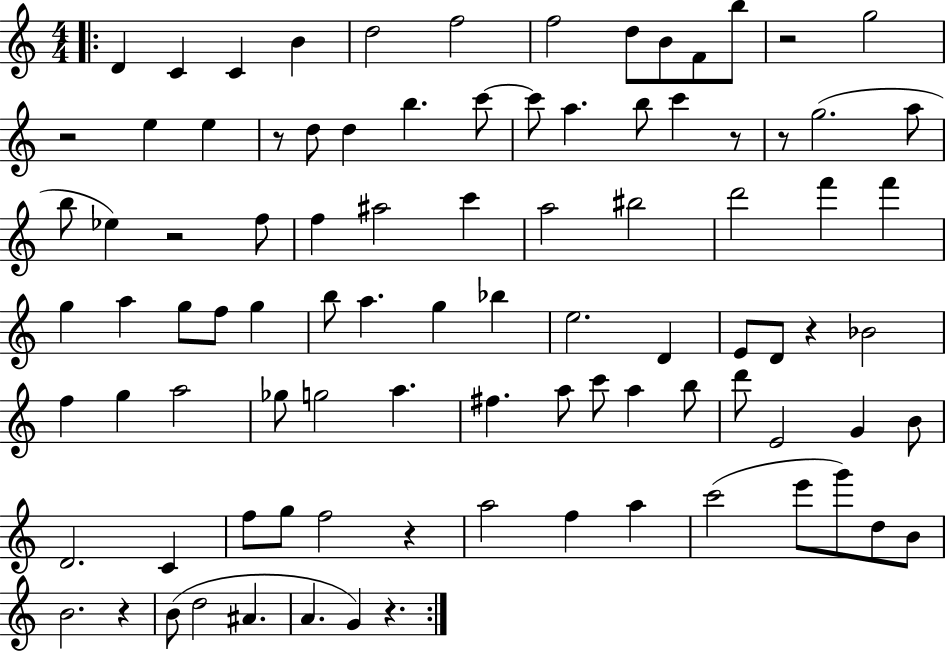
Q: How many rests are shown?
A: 10